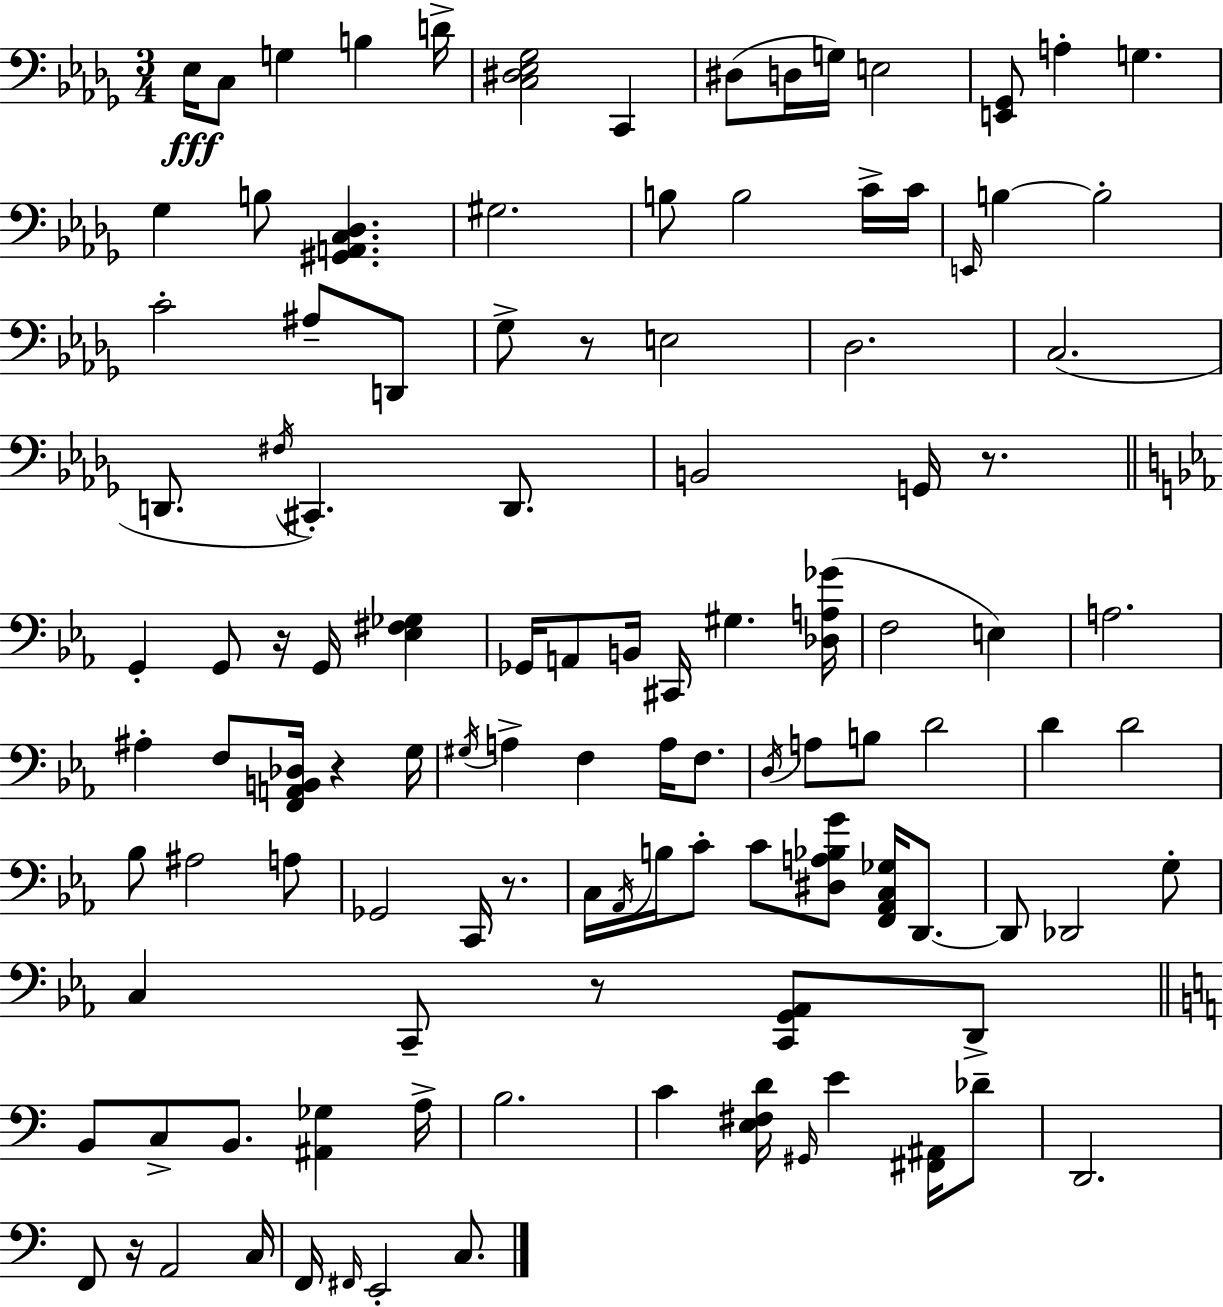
{
  \clef bass
  \numericTimeSignature
  \time 3/4
  \key bes \minor
  ees16\fff c8 g4 b4 d'16-> | <c dis ees ges>2 c,4 | dis8( d16 g16) e2 | <e, ges,>8 a4-. g4. | \break ges4 b8 <gis, a, c des>4. | gis2. | b8 b2 c'16-> c'16 | \grace { e,16 } b4~ b2-. | \break c'2-. ais8-- d,8 | ges8-> r8 e2 | des2. | c2.( | \break d,8. \acciaccatura { fis16 }) cis,4.-. d,8. | b,2 g,16 r8. | \bar "||" \break \key ees \major g,4-. g,8 r16 g,16 <ees fis ges>4 | ges,16 a,8 b,16 cis,16 gis4. <des a ges'>16( | f2 e4) | a2. | \break ais4-. f8 <f, a, b, des>16 r4 g16 | \acciaccatura { gis16 } a4-> f4 a16 f8. | \acciaccatura { d16 } a8 b8 d'2 | d'4 d'2 | \break bes8 ais2 a8 | ges,2 c,16 r8. | c16 \acciaccatura { aes,16 } b16 c'8-. c'8 <dis a bes g'>8 <f, aes, c ges>16 d,8.~ | d,8 des,2 g8-. | \break c4 c,8-- r8 <c, g, aes,>8 d,8-> | \bar "||" \break \key c \major b,8 c8-> b,8. <ais, ges>4 a16-> | b2. | c'4 <e fis d'>16 \grace { gis,16 } e'4 <fis, ais,>16 des'8-- | d,2. | \break f,8 r16 a,2 c16 | f,16 \grace { fis,16 } e,2-. c8. | \bar "|."
}